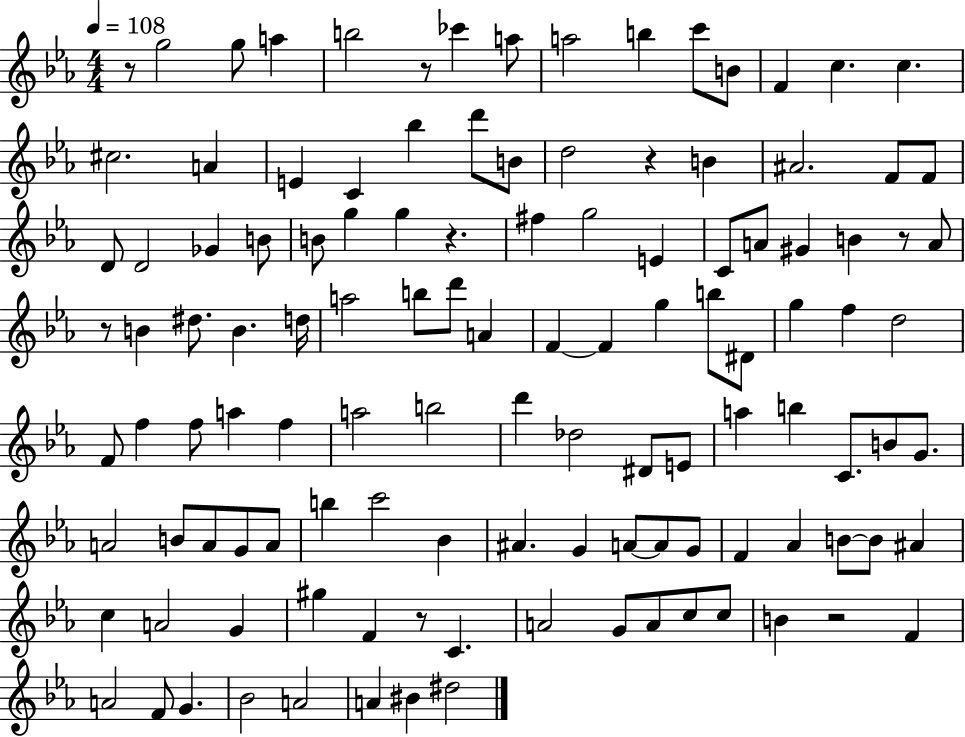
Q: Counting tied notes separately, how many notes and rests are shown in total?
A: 119